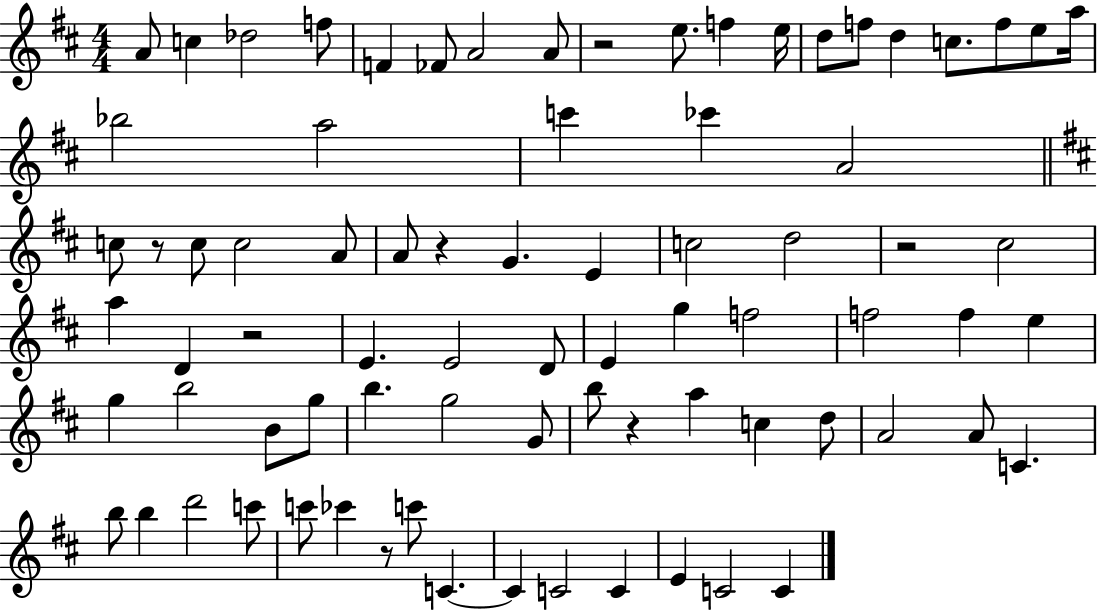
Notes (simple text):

A4/e C5/q Db5/h F5/e F4/q Fb4/e A4/h A4/e R/h E5/e. F5/q E5/s D5/e F5/e D5/q C5/e. F5/e E5/e A5/s Bb5/h A5/h C6/q Cb6/q A4/h C5/e R/e C5/e C5/h A4/e A4/e R/q G4/q. E4/q C5/h D5/h R/h C#5/h A5/q D4/q R/h E4/q. E4/h D4/e E4/q G5/q F5/h F5/h F5/q E5/q G5/q B5/h B4/e G5/e B5/q. G5/h G4/e B5/e R/q A5/q C5/q D5/e A4/h A4/e C4/q. B5/e B5/q D6/h C6/e C6/e Cb6/q R/e C6/e C4/q. C4/q C4/h C4/q E4/q C4/h C4/q